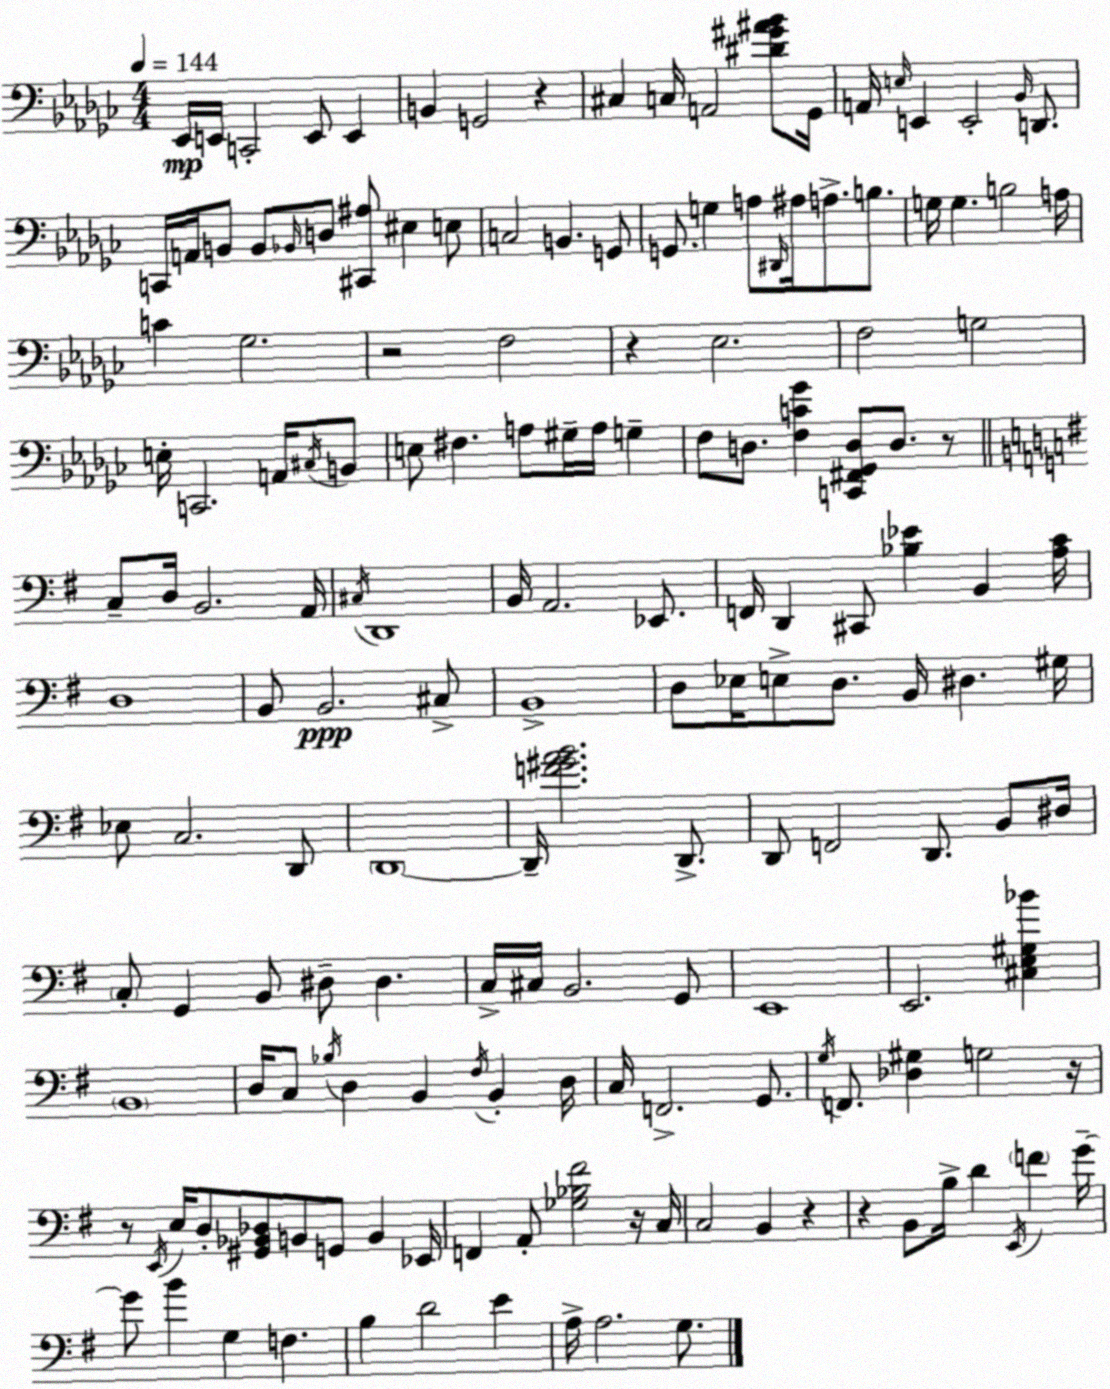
X:1
T:
M:4/4
L:1/8
Q:1/4=144
K:Ebm clef=bass
!mp!E,,/2 =E,,/2 .=C,,4 =E,, =E,,2 | =B,,2 =G,,4 z2 | ^C,2 =C,/2 =A,,4 [^D^G^AB] _G,,/2 | =A,,/2 {=E,/2} =E,,2 .=E,,4 {B,,/2} =D,,3/2 |
=C,,/2 =A,,/2 =B,, =B,, {_B,,/2} =D, [^C,,^A,] ^E,2 =E, | =C,4 =B,,3 =G,, | =G,,3/2 =G,2 =A, {^D,,/2} ^A,/2 !accent!=A,3/2 =B,3/2 | =G,/2 =G,3 =B,4 =A,/2 |
=C2 G,6 | z4 F,4 | z2 E,6 | F,4 =G,4 |
.=E,/2 =C,,6 =A,,/2 {/^C,/2} =B,, | =E, ^F,3 =A, !tenuto!^G,/2 =A,/2 !tenuto!=G,2 | F, =D,3/2 [F,=CG]2 [=C,,^F,,G,,=D,] =D,3/2 z ||
K:G clef=bass
!tenuto!C, D,/2 B,,6 A,,/2 | {/^C,/2} D,,8 | B,,/2 A,,6 _E,,3/2 | =F,,/2 D,,2 ^C,, [_B,_E]2 =B,,2 [A,=C]/2 |
D,8 | B,, !ppp!B,,6 !accent!^C, | !accent!B,,8 | D, _E,/2 !accent!=E, D,3/2 B,,/2 ^D,3 ^G,/2 |
_E, C,6 D,, | D,,8- | !tenuto!D,,/2 [=F^GAB]6 !accent!D,,3/2 | D,, =F,,4 D,,3/2 B,, ^D,/2 |
.C, G,,2 B,, !tenuto!^D, ^D,3 | !accent!C,/2 ^C,/2 B,,6 G,, | E,,8 | E,,6 [^C,E,^G,_B]2 |
B,,8 | D,/2 C, {/_B,/2} D,2 =B,,2 {/F,/2} .=B,,2 D,/2 | C,/2 !accent!=F,,6 G,,3/2 | {/G,/2} =F,,3/2 [_D,^G,]2 =G,4 z/2 |
z {/E,,/2} E,/2 .D, [^G,,_B,,_D,] =B,, =G,, =B,,2 _E,,/2 | =F,,2 .A,, [_G,_B,^F]4 z/2 C,/2 | C,4 B,,2 z2 | z2 B,, !accent!B,/2 D2 {/E,,/2} =F2 !tenuto!G/2- |
G B2 G,2 =F,3 | B,2 D4 E2 | !accent!A,/2 A,6 G,3/2 |]